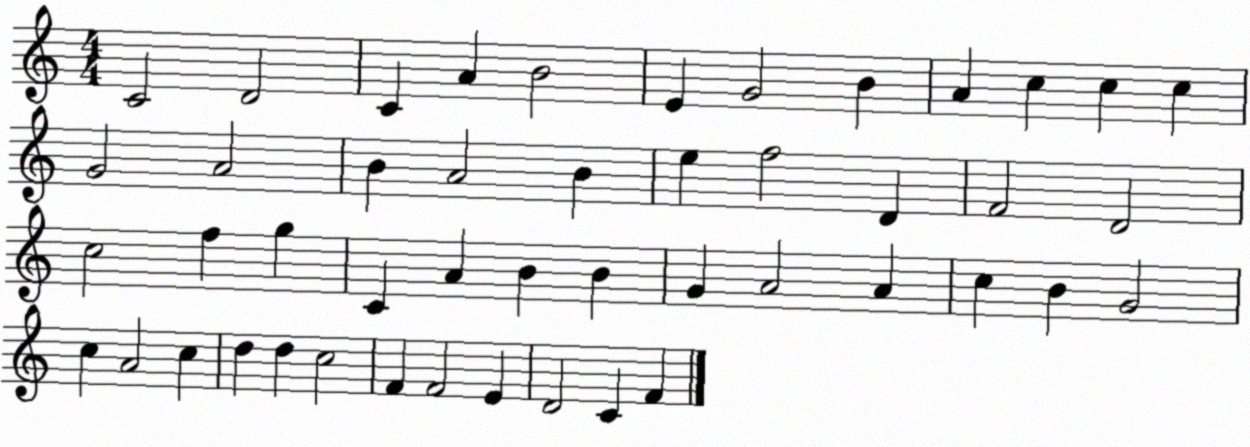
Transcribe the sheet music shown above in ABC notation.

X:1
T:
M:4/4
L:1/8
K:C
C4 D4 | C2 A2 B4 | E2 G4 B2 | A2 c2 c2 c2 |
G4 A4 | B2 A4 B2 | e2 f4 D2 | F4 D4 |
c4 f2 g2 | C2 A2 B2 B2 | G2 A4 A2 | c2 B2 G4 |
c2 A4 c2 | d2 d2 c4 | F2 F4 E2 | D4 C2 F2 |]